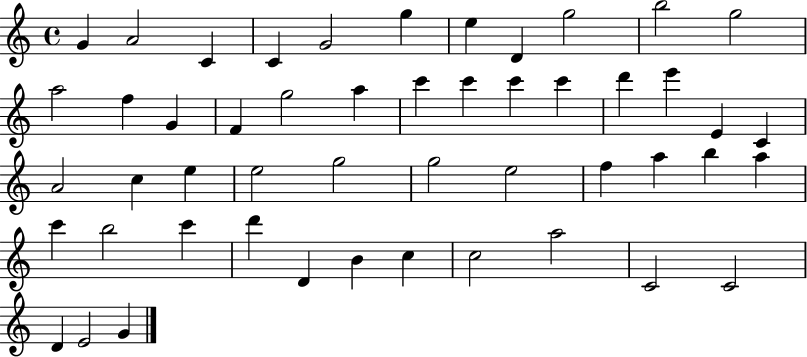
{
  \clef treble
  \time 4/4
  \defaultTimeSignature
  \key c \major
  g'4 a'2 c'4 | c'4 g'2 g''4 | e''4 d'4 g''2 | b''2 g''2 | \break a''2 f''4 g'4 | f'4 g''2 a''4 | c'''4 c'''4 c'''4 c'''4 | d'''4 e'''4 e'4 c'4 | \break a'2 c''4 e''4 | e''2 g''2 | g''2 e''2 | f''4 a''4 b''4 a''4 | \break c'''4 b''2 c'''4 | d'''4 d'4 b'4 c''4 | c''2 a''2 | c'2 c'2 | \break d'4 e'2 g'4 | \bar "|."
}